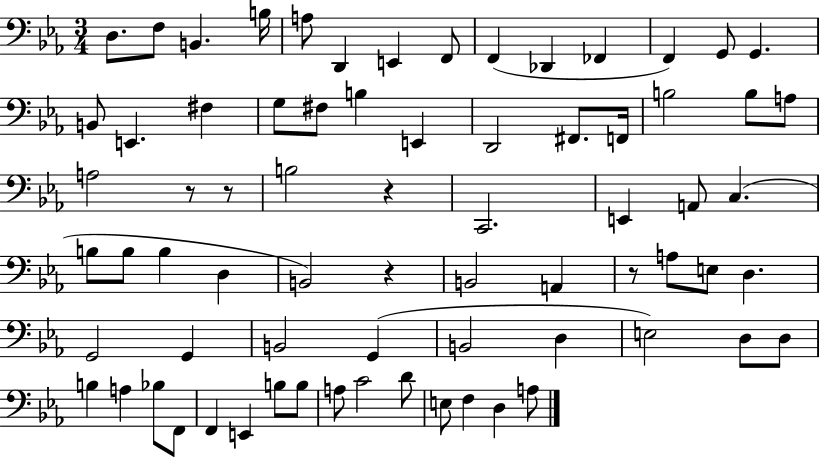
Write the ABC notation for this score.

X:1
T:
M:3/4
L:1/8
K:Eb clef=bass
D,3/2 F, =B,,3 =B,/2 | =A, D,,2 =E,,2 F,, | (F,,2 _D,,2 _F,,2 | F,,2) G,, G,,3 |
=B,, =E,,3 ^F,2 | G, ^F, =B,2 =E,,2 | D,,4 ^F,,3/2 =F,,/2 | =B,4 =B, =A, |
=A,4 z z | =B,4 z2 | C,,6 | =E,,2 =A,, (C,3 |
=B, =B, =B,2 D,2 | =B,,4) z2 | =B,,4 =A,,2 | z =A, =E, D,3 |
G,,4 G,,2 | =B,,4 (G,,2 | =B,,4 D,2 | =E,4) D, D, |
=B,2 =A,2 _B, F,, | F,,2 =E,,2 =B, =B, | =A, C4 D | =E, F,2 D,2 =A, |]